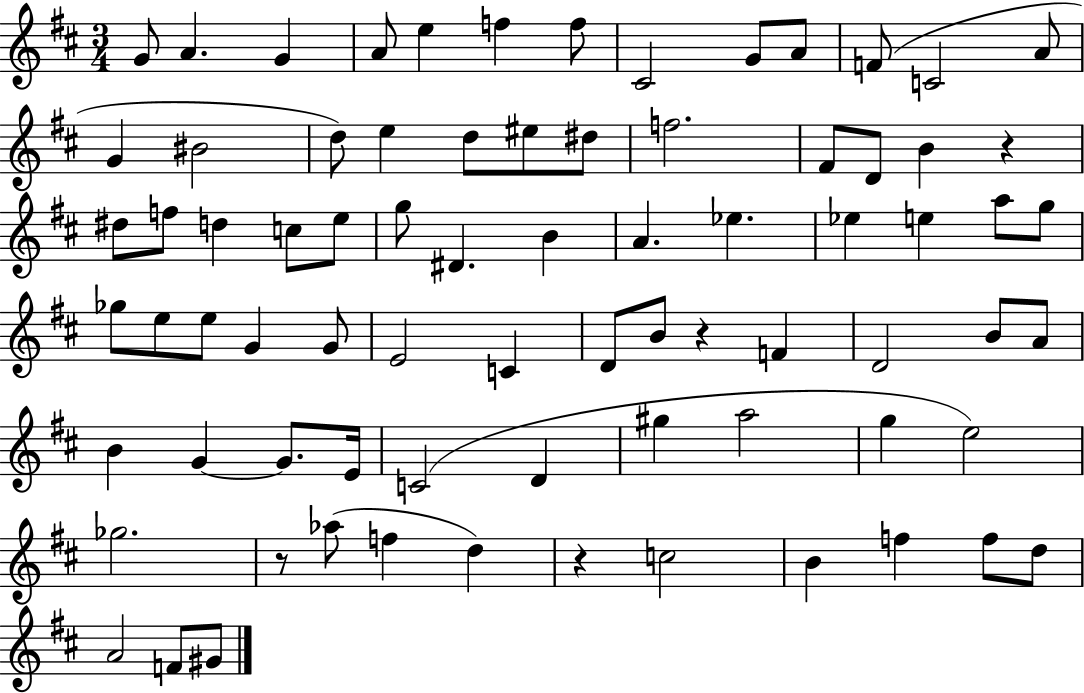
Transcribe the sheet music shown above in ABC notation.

X:1
T:
M:3/4
L:1/8
K:D
G A3 G2 | A e2 =f2 =f | C4 G A | (=F =C4 A |
G2 ^B4 | d) e2 d ^e ^d | =f6 | F D B2 z2 |
^d =f =d2 =c e | g ^D3 B2 | A3 _e3 | _e2 =e2 a g |
_g e e =G2 =G | E4 =C2 | D B z2 =F2 | D4 B A |
B2 G2- G3/2 E/2 | (=C4 D2 | ^g2 a4 | g2 e4) |
_g6 | z (_a =f2 d2) | z2 =c4 | B2 =f2 =f d |
A4 =F ^G |]